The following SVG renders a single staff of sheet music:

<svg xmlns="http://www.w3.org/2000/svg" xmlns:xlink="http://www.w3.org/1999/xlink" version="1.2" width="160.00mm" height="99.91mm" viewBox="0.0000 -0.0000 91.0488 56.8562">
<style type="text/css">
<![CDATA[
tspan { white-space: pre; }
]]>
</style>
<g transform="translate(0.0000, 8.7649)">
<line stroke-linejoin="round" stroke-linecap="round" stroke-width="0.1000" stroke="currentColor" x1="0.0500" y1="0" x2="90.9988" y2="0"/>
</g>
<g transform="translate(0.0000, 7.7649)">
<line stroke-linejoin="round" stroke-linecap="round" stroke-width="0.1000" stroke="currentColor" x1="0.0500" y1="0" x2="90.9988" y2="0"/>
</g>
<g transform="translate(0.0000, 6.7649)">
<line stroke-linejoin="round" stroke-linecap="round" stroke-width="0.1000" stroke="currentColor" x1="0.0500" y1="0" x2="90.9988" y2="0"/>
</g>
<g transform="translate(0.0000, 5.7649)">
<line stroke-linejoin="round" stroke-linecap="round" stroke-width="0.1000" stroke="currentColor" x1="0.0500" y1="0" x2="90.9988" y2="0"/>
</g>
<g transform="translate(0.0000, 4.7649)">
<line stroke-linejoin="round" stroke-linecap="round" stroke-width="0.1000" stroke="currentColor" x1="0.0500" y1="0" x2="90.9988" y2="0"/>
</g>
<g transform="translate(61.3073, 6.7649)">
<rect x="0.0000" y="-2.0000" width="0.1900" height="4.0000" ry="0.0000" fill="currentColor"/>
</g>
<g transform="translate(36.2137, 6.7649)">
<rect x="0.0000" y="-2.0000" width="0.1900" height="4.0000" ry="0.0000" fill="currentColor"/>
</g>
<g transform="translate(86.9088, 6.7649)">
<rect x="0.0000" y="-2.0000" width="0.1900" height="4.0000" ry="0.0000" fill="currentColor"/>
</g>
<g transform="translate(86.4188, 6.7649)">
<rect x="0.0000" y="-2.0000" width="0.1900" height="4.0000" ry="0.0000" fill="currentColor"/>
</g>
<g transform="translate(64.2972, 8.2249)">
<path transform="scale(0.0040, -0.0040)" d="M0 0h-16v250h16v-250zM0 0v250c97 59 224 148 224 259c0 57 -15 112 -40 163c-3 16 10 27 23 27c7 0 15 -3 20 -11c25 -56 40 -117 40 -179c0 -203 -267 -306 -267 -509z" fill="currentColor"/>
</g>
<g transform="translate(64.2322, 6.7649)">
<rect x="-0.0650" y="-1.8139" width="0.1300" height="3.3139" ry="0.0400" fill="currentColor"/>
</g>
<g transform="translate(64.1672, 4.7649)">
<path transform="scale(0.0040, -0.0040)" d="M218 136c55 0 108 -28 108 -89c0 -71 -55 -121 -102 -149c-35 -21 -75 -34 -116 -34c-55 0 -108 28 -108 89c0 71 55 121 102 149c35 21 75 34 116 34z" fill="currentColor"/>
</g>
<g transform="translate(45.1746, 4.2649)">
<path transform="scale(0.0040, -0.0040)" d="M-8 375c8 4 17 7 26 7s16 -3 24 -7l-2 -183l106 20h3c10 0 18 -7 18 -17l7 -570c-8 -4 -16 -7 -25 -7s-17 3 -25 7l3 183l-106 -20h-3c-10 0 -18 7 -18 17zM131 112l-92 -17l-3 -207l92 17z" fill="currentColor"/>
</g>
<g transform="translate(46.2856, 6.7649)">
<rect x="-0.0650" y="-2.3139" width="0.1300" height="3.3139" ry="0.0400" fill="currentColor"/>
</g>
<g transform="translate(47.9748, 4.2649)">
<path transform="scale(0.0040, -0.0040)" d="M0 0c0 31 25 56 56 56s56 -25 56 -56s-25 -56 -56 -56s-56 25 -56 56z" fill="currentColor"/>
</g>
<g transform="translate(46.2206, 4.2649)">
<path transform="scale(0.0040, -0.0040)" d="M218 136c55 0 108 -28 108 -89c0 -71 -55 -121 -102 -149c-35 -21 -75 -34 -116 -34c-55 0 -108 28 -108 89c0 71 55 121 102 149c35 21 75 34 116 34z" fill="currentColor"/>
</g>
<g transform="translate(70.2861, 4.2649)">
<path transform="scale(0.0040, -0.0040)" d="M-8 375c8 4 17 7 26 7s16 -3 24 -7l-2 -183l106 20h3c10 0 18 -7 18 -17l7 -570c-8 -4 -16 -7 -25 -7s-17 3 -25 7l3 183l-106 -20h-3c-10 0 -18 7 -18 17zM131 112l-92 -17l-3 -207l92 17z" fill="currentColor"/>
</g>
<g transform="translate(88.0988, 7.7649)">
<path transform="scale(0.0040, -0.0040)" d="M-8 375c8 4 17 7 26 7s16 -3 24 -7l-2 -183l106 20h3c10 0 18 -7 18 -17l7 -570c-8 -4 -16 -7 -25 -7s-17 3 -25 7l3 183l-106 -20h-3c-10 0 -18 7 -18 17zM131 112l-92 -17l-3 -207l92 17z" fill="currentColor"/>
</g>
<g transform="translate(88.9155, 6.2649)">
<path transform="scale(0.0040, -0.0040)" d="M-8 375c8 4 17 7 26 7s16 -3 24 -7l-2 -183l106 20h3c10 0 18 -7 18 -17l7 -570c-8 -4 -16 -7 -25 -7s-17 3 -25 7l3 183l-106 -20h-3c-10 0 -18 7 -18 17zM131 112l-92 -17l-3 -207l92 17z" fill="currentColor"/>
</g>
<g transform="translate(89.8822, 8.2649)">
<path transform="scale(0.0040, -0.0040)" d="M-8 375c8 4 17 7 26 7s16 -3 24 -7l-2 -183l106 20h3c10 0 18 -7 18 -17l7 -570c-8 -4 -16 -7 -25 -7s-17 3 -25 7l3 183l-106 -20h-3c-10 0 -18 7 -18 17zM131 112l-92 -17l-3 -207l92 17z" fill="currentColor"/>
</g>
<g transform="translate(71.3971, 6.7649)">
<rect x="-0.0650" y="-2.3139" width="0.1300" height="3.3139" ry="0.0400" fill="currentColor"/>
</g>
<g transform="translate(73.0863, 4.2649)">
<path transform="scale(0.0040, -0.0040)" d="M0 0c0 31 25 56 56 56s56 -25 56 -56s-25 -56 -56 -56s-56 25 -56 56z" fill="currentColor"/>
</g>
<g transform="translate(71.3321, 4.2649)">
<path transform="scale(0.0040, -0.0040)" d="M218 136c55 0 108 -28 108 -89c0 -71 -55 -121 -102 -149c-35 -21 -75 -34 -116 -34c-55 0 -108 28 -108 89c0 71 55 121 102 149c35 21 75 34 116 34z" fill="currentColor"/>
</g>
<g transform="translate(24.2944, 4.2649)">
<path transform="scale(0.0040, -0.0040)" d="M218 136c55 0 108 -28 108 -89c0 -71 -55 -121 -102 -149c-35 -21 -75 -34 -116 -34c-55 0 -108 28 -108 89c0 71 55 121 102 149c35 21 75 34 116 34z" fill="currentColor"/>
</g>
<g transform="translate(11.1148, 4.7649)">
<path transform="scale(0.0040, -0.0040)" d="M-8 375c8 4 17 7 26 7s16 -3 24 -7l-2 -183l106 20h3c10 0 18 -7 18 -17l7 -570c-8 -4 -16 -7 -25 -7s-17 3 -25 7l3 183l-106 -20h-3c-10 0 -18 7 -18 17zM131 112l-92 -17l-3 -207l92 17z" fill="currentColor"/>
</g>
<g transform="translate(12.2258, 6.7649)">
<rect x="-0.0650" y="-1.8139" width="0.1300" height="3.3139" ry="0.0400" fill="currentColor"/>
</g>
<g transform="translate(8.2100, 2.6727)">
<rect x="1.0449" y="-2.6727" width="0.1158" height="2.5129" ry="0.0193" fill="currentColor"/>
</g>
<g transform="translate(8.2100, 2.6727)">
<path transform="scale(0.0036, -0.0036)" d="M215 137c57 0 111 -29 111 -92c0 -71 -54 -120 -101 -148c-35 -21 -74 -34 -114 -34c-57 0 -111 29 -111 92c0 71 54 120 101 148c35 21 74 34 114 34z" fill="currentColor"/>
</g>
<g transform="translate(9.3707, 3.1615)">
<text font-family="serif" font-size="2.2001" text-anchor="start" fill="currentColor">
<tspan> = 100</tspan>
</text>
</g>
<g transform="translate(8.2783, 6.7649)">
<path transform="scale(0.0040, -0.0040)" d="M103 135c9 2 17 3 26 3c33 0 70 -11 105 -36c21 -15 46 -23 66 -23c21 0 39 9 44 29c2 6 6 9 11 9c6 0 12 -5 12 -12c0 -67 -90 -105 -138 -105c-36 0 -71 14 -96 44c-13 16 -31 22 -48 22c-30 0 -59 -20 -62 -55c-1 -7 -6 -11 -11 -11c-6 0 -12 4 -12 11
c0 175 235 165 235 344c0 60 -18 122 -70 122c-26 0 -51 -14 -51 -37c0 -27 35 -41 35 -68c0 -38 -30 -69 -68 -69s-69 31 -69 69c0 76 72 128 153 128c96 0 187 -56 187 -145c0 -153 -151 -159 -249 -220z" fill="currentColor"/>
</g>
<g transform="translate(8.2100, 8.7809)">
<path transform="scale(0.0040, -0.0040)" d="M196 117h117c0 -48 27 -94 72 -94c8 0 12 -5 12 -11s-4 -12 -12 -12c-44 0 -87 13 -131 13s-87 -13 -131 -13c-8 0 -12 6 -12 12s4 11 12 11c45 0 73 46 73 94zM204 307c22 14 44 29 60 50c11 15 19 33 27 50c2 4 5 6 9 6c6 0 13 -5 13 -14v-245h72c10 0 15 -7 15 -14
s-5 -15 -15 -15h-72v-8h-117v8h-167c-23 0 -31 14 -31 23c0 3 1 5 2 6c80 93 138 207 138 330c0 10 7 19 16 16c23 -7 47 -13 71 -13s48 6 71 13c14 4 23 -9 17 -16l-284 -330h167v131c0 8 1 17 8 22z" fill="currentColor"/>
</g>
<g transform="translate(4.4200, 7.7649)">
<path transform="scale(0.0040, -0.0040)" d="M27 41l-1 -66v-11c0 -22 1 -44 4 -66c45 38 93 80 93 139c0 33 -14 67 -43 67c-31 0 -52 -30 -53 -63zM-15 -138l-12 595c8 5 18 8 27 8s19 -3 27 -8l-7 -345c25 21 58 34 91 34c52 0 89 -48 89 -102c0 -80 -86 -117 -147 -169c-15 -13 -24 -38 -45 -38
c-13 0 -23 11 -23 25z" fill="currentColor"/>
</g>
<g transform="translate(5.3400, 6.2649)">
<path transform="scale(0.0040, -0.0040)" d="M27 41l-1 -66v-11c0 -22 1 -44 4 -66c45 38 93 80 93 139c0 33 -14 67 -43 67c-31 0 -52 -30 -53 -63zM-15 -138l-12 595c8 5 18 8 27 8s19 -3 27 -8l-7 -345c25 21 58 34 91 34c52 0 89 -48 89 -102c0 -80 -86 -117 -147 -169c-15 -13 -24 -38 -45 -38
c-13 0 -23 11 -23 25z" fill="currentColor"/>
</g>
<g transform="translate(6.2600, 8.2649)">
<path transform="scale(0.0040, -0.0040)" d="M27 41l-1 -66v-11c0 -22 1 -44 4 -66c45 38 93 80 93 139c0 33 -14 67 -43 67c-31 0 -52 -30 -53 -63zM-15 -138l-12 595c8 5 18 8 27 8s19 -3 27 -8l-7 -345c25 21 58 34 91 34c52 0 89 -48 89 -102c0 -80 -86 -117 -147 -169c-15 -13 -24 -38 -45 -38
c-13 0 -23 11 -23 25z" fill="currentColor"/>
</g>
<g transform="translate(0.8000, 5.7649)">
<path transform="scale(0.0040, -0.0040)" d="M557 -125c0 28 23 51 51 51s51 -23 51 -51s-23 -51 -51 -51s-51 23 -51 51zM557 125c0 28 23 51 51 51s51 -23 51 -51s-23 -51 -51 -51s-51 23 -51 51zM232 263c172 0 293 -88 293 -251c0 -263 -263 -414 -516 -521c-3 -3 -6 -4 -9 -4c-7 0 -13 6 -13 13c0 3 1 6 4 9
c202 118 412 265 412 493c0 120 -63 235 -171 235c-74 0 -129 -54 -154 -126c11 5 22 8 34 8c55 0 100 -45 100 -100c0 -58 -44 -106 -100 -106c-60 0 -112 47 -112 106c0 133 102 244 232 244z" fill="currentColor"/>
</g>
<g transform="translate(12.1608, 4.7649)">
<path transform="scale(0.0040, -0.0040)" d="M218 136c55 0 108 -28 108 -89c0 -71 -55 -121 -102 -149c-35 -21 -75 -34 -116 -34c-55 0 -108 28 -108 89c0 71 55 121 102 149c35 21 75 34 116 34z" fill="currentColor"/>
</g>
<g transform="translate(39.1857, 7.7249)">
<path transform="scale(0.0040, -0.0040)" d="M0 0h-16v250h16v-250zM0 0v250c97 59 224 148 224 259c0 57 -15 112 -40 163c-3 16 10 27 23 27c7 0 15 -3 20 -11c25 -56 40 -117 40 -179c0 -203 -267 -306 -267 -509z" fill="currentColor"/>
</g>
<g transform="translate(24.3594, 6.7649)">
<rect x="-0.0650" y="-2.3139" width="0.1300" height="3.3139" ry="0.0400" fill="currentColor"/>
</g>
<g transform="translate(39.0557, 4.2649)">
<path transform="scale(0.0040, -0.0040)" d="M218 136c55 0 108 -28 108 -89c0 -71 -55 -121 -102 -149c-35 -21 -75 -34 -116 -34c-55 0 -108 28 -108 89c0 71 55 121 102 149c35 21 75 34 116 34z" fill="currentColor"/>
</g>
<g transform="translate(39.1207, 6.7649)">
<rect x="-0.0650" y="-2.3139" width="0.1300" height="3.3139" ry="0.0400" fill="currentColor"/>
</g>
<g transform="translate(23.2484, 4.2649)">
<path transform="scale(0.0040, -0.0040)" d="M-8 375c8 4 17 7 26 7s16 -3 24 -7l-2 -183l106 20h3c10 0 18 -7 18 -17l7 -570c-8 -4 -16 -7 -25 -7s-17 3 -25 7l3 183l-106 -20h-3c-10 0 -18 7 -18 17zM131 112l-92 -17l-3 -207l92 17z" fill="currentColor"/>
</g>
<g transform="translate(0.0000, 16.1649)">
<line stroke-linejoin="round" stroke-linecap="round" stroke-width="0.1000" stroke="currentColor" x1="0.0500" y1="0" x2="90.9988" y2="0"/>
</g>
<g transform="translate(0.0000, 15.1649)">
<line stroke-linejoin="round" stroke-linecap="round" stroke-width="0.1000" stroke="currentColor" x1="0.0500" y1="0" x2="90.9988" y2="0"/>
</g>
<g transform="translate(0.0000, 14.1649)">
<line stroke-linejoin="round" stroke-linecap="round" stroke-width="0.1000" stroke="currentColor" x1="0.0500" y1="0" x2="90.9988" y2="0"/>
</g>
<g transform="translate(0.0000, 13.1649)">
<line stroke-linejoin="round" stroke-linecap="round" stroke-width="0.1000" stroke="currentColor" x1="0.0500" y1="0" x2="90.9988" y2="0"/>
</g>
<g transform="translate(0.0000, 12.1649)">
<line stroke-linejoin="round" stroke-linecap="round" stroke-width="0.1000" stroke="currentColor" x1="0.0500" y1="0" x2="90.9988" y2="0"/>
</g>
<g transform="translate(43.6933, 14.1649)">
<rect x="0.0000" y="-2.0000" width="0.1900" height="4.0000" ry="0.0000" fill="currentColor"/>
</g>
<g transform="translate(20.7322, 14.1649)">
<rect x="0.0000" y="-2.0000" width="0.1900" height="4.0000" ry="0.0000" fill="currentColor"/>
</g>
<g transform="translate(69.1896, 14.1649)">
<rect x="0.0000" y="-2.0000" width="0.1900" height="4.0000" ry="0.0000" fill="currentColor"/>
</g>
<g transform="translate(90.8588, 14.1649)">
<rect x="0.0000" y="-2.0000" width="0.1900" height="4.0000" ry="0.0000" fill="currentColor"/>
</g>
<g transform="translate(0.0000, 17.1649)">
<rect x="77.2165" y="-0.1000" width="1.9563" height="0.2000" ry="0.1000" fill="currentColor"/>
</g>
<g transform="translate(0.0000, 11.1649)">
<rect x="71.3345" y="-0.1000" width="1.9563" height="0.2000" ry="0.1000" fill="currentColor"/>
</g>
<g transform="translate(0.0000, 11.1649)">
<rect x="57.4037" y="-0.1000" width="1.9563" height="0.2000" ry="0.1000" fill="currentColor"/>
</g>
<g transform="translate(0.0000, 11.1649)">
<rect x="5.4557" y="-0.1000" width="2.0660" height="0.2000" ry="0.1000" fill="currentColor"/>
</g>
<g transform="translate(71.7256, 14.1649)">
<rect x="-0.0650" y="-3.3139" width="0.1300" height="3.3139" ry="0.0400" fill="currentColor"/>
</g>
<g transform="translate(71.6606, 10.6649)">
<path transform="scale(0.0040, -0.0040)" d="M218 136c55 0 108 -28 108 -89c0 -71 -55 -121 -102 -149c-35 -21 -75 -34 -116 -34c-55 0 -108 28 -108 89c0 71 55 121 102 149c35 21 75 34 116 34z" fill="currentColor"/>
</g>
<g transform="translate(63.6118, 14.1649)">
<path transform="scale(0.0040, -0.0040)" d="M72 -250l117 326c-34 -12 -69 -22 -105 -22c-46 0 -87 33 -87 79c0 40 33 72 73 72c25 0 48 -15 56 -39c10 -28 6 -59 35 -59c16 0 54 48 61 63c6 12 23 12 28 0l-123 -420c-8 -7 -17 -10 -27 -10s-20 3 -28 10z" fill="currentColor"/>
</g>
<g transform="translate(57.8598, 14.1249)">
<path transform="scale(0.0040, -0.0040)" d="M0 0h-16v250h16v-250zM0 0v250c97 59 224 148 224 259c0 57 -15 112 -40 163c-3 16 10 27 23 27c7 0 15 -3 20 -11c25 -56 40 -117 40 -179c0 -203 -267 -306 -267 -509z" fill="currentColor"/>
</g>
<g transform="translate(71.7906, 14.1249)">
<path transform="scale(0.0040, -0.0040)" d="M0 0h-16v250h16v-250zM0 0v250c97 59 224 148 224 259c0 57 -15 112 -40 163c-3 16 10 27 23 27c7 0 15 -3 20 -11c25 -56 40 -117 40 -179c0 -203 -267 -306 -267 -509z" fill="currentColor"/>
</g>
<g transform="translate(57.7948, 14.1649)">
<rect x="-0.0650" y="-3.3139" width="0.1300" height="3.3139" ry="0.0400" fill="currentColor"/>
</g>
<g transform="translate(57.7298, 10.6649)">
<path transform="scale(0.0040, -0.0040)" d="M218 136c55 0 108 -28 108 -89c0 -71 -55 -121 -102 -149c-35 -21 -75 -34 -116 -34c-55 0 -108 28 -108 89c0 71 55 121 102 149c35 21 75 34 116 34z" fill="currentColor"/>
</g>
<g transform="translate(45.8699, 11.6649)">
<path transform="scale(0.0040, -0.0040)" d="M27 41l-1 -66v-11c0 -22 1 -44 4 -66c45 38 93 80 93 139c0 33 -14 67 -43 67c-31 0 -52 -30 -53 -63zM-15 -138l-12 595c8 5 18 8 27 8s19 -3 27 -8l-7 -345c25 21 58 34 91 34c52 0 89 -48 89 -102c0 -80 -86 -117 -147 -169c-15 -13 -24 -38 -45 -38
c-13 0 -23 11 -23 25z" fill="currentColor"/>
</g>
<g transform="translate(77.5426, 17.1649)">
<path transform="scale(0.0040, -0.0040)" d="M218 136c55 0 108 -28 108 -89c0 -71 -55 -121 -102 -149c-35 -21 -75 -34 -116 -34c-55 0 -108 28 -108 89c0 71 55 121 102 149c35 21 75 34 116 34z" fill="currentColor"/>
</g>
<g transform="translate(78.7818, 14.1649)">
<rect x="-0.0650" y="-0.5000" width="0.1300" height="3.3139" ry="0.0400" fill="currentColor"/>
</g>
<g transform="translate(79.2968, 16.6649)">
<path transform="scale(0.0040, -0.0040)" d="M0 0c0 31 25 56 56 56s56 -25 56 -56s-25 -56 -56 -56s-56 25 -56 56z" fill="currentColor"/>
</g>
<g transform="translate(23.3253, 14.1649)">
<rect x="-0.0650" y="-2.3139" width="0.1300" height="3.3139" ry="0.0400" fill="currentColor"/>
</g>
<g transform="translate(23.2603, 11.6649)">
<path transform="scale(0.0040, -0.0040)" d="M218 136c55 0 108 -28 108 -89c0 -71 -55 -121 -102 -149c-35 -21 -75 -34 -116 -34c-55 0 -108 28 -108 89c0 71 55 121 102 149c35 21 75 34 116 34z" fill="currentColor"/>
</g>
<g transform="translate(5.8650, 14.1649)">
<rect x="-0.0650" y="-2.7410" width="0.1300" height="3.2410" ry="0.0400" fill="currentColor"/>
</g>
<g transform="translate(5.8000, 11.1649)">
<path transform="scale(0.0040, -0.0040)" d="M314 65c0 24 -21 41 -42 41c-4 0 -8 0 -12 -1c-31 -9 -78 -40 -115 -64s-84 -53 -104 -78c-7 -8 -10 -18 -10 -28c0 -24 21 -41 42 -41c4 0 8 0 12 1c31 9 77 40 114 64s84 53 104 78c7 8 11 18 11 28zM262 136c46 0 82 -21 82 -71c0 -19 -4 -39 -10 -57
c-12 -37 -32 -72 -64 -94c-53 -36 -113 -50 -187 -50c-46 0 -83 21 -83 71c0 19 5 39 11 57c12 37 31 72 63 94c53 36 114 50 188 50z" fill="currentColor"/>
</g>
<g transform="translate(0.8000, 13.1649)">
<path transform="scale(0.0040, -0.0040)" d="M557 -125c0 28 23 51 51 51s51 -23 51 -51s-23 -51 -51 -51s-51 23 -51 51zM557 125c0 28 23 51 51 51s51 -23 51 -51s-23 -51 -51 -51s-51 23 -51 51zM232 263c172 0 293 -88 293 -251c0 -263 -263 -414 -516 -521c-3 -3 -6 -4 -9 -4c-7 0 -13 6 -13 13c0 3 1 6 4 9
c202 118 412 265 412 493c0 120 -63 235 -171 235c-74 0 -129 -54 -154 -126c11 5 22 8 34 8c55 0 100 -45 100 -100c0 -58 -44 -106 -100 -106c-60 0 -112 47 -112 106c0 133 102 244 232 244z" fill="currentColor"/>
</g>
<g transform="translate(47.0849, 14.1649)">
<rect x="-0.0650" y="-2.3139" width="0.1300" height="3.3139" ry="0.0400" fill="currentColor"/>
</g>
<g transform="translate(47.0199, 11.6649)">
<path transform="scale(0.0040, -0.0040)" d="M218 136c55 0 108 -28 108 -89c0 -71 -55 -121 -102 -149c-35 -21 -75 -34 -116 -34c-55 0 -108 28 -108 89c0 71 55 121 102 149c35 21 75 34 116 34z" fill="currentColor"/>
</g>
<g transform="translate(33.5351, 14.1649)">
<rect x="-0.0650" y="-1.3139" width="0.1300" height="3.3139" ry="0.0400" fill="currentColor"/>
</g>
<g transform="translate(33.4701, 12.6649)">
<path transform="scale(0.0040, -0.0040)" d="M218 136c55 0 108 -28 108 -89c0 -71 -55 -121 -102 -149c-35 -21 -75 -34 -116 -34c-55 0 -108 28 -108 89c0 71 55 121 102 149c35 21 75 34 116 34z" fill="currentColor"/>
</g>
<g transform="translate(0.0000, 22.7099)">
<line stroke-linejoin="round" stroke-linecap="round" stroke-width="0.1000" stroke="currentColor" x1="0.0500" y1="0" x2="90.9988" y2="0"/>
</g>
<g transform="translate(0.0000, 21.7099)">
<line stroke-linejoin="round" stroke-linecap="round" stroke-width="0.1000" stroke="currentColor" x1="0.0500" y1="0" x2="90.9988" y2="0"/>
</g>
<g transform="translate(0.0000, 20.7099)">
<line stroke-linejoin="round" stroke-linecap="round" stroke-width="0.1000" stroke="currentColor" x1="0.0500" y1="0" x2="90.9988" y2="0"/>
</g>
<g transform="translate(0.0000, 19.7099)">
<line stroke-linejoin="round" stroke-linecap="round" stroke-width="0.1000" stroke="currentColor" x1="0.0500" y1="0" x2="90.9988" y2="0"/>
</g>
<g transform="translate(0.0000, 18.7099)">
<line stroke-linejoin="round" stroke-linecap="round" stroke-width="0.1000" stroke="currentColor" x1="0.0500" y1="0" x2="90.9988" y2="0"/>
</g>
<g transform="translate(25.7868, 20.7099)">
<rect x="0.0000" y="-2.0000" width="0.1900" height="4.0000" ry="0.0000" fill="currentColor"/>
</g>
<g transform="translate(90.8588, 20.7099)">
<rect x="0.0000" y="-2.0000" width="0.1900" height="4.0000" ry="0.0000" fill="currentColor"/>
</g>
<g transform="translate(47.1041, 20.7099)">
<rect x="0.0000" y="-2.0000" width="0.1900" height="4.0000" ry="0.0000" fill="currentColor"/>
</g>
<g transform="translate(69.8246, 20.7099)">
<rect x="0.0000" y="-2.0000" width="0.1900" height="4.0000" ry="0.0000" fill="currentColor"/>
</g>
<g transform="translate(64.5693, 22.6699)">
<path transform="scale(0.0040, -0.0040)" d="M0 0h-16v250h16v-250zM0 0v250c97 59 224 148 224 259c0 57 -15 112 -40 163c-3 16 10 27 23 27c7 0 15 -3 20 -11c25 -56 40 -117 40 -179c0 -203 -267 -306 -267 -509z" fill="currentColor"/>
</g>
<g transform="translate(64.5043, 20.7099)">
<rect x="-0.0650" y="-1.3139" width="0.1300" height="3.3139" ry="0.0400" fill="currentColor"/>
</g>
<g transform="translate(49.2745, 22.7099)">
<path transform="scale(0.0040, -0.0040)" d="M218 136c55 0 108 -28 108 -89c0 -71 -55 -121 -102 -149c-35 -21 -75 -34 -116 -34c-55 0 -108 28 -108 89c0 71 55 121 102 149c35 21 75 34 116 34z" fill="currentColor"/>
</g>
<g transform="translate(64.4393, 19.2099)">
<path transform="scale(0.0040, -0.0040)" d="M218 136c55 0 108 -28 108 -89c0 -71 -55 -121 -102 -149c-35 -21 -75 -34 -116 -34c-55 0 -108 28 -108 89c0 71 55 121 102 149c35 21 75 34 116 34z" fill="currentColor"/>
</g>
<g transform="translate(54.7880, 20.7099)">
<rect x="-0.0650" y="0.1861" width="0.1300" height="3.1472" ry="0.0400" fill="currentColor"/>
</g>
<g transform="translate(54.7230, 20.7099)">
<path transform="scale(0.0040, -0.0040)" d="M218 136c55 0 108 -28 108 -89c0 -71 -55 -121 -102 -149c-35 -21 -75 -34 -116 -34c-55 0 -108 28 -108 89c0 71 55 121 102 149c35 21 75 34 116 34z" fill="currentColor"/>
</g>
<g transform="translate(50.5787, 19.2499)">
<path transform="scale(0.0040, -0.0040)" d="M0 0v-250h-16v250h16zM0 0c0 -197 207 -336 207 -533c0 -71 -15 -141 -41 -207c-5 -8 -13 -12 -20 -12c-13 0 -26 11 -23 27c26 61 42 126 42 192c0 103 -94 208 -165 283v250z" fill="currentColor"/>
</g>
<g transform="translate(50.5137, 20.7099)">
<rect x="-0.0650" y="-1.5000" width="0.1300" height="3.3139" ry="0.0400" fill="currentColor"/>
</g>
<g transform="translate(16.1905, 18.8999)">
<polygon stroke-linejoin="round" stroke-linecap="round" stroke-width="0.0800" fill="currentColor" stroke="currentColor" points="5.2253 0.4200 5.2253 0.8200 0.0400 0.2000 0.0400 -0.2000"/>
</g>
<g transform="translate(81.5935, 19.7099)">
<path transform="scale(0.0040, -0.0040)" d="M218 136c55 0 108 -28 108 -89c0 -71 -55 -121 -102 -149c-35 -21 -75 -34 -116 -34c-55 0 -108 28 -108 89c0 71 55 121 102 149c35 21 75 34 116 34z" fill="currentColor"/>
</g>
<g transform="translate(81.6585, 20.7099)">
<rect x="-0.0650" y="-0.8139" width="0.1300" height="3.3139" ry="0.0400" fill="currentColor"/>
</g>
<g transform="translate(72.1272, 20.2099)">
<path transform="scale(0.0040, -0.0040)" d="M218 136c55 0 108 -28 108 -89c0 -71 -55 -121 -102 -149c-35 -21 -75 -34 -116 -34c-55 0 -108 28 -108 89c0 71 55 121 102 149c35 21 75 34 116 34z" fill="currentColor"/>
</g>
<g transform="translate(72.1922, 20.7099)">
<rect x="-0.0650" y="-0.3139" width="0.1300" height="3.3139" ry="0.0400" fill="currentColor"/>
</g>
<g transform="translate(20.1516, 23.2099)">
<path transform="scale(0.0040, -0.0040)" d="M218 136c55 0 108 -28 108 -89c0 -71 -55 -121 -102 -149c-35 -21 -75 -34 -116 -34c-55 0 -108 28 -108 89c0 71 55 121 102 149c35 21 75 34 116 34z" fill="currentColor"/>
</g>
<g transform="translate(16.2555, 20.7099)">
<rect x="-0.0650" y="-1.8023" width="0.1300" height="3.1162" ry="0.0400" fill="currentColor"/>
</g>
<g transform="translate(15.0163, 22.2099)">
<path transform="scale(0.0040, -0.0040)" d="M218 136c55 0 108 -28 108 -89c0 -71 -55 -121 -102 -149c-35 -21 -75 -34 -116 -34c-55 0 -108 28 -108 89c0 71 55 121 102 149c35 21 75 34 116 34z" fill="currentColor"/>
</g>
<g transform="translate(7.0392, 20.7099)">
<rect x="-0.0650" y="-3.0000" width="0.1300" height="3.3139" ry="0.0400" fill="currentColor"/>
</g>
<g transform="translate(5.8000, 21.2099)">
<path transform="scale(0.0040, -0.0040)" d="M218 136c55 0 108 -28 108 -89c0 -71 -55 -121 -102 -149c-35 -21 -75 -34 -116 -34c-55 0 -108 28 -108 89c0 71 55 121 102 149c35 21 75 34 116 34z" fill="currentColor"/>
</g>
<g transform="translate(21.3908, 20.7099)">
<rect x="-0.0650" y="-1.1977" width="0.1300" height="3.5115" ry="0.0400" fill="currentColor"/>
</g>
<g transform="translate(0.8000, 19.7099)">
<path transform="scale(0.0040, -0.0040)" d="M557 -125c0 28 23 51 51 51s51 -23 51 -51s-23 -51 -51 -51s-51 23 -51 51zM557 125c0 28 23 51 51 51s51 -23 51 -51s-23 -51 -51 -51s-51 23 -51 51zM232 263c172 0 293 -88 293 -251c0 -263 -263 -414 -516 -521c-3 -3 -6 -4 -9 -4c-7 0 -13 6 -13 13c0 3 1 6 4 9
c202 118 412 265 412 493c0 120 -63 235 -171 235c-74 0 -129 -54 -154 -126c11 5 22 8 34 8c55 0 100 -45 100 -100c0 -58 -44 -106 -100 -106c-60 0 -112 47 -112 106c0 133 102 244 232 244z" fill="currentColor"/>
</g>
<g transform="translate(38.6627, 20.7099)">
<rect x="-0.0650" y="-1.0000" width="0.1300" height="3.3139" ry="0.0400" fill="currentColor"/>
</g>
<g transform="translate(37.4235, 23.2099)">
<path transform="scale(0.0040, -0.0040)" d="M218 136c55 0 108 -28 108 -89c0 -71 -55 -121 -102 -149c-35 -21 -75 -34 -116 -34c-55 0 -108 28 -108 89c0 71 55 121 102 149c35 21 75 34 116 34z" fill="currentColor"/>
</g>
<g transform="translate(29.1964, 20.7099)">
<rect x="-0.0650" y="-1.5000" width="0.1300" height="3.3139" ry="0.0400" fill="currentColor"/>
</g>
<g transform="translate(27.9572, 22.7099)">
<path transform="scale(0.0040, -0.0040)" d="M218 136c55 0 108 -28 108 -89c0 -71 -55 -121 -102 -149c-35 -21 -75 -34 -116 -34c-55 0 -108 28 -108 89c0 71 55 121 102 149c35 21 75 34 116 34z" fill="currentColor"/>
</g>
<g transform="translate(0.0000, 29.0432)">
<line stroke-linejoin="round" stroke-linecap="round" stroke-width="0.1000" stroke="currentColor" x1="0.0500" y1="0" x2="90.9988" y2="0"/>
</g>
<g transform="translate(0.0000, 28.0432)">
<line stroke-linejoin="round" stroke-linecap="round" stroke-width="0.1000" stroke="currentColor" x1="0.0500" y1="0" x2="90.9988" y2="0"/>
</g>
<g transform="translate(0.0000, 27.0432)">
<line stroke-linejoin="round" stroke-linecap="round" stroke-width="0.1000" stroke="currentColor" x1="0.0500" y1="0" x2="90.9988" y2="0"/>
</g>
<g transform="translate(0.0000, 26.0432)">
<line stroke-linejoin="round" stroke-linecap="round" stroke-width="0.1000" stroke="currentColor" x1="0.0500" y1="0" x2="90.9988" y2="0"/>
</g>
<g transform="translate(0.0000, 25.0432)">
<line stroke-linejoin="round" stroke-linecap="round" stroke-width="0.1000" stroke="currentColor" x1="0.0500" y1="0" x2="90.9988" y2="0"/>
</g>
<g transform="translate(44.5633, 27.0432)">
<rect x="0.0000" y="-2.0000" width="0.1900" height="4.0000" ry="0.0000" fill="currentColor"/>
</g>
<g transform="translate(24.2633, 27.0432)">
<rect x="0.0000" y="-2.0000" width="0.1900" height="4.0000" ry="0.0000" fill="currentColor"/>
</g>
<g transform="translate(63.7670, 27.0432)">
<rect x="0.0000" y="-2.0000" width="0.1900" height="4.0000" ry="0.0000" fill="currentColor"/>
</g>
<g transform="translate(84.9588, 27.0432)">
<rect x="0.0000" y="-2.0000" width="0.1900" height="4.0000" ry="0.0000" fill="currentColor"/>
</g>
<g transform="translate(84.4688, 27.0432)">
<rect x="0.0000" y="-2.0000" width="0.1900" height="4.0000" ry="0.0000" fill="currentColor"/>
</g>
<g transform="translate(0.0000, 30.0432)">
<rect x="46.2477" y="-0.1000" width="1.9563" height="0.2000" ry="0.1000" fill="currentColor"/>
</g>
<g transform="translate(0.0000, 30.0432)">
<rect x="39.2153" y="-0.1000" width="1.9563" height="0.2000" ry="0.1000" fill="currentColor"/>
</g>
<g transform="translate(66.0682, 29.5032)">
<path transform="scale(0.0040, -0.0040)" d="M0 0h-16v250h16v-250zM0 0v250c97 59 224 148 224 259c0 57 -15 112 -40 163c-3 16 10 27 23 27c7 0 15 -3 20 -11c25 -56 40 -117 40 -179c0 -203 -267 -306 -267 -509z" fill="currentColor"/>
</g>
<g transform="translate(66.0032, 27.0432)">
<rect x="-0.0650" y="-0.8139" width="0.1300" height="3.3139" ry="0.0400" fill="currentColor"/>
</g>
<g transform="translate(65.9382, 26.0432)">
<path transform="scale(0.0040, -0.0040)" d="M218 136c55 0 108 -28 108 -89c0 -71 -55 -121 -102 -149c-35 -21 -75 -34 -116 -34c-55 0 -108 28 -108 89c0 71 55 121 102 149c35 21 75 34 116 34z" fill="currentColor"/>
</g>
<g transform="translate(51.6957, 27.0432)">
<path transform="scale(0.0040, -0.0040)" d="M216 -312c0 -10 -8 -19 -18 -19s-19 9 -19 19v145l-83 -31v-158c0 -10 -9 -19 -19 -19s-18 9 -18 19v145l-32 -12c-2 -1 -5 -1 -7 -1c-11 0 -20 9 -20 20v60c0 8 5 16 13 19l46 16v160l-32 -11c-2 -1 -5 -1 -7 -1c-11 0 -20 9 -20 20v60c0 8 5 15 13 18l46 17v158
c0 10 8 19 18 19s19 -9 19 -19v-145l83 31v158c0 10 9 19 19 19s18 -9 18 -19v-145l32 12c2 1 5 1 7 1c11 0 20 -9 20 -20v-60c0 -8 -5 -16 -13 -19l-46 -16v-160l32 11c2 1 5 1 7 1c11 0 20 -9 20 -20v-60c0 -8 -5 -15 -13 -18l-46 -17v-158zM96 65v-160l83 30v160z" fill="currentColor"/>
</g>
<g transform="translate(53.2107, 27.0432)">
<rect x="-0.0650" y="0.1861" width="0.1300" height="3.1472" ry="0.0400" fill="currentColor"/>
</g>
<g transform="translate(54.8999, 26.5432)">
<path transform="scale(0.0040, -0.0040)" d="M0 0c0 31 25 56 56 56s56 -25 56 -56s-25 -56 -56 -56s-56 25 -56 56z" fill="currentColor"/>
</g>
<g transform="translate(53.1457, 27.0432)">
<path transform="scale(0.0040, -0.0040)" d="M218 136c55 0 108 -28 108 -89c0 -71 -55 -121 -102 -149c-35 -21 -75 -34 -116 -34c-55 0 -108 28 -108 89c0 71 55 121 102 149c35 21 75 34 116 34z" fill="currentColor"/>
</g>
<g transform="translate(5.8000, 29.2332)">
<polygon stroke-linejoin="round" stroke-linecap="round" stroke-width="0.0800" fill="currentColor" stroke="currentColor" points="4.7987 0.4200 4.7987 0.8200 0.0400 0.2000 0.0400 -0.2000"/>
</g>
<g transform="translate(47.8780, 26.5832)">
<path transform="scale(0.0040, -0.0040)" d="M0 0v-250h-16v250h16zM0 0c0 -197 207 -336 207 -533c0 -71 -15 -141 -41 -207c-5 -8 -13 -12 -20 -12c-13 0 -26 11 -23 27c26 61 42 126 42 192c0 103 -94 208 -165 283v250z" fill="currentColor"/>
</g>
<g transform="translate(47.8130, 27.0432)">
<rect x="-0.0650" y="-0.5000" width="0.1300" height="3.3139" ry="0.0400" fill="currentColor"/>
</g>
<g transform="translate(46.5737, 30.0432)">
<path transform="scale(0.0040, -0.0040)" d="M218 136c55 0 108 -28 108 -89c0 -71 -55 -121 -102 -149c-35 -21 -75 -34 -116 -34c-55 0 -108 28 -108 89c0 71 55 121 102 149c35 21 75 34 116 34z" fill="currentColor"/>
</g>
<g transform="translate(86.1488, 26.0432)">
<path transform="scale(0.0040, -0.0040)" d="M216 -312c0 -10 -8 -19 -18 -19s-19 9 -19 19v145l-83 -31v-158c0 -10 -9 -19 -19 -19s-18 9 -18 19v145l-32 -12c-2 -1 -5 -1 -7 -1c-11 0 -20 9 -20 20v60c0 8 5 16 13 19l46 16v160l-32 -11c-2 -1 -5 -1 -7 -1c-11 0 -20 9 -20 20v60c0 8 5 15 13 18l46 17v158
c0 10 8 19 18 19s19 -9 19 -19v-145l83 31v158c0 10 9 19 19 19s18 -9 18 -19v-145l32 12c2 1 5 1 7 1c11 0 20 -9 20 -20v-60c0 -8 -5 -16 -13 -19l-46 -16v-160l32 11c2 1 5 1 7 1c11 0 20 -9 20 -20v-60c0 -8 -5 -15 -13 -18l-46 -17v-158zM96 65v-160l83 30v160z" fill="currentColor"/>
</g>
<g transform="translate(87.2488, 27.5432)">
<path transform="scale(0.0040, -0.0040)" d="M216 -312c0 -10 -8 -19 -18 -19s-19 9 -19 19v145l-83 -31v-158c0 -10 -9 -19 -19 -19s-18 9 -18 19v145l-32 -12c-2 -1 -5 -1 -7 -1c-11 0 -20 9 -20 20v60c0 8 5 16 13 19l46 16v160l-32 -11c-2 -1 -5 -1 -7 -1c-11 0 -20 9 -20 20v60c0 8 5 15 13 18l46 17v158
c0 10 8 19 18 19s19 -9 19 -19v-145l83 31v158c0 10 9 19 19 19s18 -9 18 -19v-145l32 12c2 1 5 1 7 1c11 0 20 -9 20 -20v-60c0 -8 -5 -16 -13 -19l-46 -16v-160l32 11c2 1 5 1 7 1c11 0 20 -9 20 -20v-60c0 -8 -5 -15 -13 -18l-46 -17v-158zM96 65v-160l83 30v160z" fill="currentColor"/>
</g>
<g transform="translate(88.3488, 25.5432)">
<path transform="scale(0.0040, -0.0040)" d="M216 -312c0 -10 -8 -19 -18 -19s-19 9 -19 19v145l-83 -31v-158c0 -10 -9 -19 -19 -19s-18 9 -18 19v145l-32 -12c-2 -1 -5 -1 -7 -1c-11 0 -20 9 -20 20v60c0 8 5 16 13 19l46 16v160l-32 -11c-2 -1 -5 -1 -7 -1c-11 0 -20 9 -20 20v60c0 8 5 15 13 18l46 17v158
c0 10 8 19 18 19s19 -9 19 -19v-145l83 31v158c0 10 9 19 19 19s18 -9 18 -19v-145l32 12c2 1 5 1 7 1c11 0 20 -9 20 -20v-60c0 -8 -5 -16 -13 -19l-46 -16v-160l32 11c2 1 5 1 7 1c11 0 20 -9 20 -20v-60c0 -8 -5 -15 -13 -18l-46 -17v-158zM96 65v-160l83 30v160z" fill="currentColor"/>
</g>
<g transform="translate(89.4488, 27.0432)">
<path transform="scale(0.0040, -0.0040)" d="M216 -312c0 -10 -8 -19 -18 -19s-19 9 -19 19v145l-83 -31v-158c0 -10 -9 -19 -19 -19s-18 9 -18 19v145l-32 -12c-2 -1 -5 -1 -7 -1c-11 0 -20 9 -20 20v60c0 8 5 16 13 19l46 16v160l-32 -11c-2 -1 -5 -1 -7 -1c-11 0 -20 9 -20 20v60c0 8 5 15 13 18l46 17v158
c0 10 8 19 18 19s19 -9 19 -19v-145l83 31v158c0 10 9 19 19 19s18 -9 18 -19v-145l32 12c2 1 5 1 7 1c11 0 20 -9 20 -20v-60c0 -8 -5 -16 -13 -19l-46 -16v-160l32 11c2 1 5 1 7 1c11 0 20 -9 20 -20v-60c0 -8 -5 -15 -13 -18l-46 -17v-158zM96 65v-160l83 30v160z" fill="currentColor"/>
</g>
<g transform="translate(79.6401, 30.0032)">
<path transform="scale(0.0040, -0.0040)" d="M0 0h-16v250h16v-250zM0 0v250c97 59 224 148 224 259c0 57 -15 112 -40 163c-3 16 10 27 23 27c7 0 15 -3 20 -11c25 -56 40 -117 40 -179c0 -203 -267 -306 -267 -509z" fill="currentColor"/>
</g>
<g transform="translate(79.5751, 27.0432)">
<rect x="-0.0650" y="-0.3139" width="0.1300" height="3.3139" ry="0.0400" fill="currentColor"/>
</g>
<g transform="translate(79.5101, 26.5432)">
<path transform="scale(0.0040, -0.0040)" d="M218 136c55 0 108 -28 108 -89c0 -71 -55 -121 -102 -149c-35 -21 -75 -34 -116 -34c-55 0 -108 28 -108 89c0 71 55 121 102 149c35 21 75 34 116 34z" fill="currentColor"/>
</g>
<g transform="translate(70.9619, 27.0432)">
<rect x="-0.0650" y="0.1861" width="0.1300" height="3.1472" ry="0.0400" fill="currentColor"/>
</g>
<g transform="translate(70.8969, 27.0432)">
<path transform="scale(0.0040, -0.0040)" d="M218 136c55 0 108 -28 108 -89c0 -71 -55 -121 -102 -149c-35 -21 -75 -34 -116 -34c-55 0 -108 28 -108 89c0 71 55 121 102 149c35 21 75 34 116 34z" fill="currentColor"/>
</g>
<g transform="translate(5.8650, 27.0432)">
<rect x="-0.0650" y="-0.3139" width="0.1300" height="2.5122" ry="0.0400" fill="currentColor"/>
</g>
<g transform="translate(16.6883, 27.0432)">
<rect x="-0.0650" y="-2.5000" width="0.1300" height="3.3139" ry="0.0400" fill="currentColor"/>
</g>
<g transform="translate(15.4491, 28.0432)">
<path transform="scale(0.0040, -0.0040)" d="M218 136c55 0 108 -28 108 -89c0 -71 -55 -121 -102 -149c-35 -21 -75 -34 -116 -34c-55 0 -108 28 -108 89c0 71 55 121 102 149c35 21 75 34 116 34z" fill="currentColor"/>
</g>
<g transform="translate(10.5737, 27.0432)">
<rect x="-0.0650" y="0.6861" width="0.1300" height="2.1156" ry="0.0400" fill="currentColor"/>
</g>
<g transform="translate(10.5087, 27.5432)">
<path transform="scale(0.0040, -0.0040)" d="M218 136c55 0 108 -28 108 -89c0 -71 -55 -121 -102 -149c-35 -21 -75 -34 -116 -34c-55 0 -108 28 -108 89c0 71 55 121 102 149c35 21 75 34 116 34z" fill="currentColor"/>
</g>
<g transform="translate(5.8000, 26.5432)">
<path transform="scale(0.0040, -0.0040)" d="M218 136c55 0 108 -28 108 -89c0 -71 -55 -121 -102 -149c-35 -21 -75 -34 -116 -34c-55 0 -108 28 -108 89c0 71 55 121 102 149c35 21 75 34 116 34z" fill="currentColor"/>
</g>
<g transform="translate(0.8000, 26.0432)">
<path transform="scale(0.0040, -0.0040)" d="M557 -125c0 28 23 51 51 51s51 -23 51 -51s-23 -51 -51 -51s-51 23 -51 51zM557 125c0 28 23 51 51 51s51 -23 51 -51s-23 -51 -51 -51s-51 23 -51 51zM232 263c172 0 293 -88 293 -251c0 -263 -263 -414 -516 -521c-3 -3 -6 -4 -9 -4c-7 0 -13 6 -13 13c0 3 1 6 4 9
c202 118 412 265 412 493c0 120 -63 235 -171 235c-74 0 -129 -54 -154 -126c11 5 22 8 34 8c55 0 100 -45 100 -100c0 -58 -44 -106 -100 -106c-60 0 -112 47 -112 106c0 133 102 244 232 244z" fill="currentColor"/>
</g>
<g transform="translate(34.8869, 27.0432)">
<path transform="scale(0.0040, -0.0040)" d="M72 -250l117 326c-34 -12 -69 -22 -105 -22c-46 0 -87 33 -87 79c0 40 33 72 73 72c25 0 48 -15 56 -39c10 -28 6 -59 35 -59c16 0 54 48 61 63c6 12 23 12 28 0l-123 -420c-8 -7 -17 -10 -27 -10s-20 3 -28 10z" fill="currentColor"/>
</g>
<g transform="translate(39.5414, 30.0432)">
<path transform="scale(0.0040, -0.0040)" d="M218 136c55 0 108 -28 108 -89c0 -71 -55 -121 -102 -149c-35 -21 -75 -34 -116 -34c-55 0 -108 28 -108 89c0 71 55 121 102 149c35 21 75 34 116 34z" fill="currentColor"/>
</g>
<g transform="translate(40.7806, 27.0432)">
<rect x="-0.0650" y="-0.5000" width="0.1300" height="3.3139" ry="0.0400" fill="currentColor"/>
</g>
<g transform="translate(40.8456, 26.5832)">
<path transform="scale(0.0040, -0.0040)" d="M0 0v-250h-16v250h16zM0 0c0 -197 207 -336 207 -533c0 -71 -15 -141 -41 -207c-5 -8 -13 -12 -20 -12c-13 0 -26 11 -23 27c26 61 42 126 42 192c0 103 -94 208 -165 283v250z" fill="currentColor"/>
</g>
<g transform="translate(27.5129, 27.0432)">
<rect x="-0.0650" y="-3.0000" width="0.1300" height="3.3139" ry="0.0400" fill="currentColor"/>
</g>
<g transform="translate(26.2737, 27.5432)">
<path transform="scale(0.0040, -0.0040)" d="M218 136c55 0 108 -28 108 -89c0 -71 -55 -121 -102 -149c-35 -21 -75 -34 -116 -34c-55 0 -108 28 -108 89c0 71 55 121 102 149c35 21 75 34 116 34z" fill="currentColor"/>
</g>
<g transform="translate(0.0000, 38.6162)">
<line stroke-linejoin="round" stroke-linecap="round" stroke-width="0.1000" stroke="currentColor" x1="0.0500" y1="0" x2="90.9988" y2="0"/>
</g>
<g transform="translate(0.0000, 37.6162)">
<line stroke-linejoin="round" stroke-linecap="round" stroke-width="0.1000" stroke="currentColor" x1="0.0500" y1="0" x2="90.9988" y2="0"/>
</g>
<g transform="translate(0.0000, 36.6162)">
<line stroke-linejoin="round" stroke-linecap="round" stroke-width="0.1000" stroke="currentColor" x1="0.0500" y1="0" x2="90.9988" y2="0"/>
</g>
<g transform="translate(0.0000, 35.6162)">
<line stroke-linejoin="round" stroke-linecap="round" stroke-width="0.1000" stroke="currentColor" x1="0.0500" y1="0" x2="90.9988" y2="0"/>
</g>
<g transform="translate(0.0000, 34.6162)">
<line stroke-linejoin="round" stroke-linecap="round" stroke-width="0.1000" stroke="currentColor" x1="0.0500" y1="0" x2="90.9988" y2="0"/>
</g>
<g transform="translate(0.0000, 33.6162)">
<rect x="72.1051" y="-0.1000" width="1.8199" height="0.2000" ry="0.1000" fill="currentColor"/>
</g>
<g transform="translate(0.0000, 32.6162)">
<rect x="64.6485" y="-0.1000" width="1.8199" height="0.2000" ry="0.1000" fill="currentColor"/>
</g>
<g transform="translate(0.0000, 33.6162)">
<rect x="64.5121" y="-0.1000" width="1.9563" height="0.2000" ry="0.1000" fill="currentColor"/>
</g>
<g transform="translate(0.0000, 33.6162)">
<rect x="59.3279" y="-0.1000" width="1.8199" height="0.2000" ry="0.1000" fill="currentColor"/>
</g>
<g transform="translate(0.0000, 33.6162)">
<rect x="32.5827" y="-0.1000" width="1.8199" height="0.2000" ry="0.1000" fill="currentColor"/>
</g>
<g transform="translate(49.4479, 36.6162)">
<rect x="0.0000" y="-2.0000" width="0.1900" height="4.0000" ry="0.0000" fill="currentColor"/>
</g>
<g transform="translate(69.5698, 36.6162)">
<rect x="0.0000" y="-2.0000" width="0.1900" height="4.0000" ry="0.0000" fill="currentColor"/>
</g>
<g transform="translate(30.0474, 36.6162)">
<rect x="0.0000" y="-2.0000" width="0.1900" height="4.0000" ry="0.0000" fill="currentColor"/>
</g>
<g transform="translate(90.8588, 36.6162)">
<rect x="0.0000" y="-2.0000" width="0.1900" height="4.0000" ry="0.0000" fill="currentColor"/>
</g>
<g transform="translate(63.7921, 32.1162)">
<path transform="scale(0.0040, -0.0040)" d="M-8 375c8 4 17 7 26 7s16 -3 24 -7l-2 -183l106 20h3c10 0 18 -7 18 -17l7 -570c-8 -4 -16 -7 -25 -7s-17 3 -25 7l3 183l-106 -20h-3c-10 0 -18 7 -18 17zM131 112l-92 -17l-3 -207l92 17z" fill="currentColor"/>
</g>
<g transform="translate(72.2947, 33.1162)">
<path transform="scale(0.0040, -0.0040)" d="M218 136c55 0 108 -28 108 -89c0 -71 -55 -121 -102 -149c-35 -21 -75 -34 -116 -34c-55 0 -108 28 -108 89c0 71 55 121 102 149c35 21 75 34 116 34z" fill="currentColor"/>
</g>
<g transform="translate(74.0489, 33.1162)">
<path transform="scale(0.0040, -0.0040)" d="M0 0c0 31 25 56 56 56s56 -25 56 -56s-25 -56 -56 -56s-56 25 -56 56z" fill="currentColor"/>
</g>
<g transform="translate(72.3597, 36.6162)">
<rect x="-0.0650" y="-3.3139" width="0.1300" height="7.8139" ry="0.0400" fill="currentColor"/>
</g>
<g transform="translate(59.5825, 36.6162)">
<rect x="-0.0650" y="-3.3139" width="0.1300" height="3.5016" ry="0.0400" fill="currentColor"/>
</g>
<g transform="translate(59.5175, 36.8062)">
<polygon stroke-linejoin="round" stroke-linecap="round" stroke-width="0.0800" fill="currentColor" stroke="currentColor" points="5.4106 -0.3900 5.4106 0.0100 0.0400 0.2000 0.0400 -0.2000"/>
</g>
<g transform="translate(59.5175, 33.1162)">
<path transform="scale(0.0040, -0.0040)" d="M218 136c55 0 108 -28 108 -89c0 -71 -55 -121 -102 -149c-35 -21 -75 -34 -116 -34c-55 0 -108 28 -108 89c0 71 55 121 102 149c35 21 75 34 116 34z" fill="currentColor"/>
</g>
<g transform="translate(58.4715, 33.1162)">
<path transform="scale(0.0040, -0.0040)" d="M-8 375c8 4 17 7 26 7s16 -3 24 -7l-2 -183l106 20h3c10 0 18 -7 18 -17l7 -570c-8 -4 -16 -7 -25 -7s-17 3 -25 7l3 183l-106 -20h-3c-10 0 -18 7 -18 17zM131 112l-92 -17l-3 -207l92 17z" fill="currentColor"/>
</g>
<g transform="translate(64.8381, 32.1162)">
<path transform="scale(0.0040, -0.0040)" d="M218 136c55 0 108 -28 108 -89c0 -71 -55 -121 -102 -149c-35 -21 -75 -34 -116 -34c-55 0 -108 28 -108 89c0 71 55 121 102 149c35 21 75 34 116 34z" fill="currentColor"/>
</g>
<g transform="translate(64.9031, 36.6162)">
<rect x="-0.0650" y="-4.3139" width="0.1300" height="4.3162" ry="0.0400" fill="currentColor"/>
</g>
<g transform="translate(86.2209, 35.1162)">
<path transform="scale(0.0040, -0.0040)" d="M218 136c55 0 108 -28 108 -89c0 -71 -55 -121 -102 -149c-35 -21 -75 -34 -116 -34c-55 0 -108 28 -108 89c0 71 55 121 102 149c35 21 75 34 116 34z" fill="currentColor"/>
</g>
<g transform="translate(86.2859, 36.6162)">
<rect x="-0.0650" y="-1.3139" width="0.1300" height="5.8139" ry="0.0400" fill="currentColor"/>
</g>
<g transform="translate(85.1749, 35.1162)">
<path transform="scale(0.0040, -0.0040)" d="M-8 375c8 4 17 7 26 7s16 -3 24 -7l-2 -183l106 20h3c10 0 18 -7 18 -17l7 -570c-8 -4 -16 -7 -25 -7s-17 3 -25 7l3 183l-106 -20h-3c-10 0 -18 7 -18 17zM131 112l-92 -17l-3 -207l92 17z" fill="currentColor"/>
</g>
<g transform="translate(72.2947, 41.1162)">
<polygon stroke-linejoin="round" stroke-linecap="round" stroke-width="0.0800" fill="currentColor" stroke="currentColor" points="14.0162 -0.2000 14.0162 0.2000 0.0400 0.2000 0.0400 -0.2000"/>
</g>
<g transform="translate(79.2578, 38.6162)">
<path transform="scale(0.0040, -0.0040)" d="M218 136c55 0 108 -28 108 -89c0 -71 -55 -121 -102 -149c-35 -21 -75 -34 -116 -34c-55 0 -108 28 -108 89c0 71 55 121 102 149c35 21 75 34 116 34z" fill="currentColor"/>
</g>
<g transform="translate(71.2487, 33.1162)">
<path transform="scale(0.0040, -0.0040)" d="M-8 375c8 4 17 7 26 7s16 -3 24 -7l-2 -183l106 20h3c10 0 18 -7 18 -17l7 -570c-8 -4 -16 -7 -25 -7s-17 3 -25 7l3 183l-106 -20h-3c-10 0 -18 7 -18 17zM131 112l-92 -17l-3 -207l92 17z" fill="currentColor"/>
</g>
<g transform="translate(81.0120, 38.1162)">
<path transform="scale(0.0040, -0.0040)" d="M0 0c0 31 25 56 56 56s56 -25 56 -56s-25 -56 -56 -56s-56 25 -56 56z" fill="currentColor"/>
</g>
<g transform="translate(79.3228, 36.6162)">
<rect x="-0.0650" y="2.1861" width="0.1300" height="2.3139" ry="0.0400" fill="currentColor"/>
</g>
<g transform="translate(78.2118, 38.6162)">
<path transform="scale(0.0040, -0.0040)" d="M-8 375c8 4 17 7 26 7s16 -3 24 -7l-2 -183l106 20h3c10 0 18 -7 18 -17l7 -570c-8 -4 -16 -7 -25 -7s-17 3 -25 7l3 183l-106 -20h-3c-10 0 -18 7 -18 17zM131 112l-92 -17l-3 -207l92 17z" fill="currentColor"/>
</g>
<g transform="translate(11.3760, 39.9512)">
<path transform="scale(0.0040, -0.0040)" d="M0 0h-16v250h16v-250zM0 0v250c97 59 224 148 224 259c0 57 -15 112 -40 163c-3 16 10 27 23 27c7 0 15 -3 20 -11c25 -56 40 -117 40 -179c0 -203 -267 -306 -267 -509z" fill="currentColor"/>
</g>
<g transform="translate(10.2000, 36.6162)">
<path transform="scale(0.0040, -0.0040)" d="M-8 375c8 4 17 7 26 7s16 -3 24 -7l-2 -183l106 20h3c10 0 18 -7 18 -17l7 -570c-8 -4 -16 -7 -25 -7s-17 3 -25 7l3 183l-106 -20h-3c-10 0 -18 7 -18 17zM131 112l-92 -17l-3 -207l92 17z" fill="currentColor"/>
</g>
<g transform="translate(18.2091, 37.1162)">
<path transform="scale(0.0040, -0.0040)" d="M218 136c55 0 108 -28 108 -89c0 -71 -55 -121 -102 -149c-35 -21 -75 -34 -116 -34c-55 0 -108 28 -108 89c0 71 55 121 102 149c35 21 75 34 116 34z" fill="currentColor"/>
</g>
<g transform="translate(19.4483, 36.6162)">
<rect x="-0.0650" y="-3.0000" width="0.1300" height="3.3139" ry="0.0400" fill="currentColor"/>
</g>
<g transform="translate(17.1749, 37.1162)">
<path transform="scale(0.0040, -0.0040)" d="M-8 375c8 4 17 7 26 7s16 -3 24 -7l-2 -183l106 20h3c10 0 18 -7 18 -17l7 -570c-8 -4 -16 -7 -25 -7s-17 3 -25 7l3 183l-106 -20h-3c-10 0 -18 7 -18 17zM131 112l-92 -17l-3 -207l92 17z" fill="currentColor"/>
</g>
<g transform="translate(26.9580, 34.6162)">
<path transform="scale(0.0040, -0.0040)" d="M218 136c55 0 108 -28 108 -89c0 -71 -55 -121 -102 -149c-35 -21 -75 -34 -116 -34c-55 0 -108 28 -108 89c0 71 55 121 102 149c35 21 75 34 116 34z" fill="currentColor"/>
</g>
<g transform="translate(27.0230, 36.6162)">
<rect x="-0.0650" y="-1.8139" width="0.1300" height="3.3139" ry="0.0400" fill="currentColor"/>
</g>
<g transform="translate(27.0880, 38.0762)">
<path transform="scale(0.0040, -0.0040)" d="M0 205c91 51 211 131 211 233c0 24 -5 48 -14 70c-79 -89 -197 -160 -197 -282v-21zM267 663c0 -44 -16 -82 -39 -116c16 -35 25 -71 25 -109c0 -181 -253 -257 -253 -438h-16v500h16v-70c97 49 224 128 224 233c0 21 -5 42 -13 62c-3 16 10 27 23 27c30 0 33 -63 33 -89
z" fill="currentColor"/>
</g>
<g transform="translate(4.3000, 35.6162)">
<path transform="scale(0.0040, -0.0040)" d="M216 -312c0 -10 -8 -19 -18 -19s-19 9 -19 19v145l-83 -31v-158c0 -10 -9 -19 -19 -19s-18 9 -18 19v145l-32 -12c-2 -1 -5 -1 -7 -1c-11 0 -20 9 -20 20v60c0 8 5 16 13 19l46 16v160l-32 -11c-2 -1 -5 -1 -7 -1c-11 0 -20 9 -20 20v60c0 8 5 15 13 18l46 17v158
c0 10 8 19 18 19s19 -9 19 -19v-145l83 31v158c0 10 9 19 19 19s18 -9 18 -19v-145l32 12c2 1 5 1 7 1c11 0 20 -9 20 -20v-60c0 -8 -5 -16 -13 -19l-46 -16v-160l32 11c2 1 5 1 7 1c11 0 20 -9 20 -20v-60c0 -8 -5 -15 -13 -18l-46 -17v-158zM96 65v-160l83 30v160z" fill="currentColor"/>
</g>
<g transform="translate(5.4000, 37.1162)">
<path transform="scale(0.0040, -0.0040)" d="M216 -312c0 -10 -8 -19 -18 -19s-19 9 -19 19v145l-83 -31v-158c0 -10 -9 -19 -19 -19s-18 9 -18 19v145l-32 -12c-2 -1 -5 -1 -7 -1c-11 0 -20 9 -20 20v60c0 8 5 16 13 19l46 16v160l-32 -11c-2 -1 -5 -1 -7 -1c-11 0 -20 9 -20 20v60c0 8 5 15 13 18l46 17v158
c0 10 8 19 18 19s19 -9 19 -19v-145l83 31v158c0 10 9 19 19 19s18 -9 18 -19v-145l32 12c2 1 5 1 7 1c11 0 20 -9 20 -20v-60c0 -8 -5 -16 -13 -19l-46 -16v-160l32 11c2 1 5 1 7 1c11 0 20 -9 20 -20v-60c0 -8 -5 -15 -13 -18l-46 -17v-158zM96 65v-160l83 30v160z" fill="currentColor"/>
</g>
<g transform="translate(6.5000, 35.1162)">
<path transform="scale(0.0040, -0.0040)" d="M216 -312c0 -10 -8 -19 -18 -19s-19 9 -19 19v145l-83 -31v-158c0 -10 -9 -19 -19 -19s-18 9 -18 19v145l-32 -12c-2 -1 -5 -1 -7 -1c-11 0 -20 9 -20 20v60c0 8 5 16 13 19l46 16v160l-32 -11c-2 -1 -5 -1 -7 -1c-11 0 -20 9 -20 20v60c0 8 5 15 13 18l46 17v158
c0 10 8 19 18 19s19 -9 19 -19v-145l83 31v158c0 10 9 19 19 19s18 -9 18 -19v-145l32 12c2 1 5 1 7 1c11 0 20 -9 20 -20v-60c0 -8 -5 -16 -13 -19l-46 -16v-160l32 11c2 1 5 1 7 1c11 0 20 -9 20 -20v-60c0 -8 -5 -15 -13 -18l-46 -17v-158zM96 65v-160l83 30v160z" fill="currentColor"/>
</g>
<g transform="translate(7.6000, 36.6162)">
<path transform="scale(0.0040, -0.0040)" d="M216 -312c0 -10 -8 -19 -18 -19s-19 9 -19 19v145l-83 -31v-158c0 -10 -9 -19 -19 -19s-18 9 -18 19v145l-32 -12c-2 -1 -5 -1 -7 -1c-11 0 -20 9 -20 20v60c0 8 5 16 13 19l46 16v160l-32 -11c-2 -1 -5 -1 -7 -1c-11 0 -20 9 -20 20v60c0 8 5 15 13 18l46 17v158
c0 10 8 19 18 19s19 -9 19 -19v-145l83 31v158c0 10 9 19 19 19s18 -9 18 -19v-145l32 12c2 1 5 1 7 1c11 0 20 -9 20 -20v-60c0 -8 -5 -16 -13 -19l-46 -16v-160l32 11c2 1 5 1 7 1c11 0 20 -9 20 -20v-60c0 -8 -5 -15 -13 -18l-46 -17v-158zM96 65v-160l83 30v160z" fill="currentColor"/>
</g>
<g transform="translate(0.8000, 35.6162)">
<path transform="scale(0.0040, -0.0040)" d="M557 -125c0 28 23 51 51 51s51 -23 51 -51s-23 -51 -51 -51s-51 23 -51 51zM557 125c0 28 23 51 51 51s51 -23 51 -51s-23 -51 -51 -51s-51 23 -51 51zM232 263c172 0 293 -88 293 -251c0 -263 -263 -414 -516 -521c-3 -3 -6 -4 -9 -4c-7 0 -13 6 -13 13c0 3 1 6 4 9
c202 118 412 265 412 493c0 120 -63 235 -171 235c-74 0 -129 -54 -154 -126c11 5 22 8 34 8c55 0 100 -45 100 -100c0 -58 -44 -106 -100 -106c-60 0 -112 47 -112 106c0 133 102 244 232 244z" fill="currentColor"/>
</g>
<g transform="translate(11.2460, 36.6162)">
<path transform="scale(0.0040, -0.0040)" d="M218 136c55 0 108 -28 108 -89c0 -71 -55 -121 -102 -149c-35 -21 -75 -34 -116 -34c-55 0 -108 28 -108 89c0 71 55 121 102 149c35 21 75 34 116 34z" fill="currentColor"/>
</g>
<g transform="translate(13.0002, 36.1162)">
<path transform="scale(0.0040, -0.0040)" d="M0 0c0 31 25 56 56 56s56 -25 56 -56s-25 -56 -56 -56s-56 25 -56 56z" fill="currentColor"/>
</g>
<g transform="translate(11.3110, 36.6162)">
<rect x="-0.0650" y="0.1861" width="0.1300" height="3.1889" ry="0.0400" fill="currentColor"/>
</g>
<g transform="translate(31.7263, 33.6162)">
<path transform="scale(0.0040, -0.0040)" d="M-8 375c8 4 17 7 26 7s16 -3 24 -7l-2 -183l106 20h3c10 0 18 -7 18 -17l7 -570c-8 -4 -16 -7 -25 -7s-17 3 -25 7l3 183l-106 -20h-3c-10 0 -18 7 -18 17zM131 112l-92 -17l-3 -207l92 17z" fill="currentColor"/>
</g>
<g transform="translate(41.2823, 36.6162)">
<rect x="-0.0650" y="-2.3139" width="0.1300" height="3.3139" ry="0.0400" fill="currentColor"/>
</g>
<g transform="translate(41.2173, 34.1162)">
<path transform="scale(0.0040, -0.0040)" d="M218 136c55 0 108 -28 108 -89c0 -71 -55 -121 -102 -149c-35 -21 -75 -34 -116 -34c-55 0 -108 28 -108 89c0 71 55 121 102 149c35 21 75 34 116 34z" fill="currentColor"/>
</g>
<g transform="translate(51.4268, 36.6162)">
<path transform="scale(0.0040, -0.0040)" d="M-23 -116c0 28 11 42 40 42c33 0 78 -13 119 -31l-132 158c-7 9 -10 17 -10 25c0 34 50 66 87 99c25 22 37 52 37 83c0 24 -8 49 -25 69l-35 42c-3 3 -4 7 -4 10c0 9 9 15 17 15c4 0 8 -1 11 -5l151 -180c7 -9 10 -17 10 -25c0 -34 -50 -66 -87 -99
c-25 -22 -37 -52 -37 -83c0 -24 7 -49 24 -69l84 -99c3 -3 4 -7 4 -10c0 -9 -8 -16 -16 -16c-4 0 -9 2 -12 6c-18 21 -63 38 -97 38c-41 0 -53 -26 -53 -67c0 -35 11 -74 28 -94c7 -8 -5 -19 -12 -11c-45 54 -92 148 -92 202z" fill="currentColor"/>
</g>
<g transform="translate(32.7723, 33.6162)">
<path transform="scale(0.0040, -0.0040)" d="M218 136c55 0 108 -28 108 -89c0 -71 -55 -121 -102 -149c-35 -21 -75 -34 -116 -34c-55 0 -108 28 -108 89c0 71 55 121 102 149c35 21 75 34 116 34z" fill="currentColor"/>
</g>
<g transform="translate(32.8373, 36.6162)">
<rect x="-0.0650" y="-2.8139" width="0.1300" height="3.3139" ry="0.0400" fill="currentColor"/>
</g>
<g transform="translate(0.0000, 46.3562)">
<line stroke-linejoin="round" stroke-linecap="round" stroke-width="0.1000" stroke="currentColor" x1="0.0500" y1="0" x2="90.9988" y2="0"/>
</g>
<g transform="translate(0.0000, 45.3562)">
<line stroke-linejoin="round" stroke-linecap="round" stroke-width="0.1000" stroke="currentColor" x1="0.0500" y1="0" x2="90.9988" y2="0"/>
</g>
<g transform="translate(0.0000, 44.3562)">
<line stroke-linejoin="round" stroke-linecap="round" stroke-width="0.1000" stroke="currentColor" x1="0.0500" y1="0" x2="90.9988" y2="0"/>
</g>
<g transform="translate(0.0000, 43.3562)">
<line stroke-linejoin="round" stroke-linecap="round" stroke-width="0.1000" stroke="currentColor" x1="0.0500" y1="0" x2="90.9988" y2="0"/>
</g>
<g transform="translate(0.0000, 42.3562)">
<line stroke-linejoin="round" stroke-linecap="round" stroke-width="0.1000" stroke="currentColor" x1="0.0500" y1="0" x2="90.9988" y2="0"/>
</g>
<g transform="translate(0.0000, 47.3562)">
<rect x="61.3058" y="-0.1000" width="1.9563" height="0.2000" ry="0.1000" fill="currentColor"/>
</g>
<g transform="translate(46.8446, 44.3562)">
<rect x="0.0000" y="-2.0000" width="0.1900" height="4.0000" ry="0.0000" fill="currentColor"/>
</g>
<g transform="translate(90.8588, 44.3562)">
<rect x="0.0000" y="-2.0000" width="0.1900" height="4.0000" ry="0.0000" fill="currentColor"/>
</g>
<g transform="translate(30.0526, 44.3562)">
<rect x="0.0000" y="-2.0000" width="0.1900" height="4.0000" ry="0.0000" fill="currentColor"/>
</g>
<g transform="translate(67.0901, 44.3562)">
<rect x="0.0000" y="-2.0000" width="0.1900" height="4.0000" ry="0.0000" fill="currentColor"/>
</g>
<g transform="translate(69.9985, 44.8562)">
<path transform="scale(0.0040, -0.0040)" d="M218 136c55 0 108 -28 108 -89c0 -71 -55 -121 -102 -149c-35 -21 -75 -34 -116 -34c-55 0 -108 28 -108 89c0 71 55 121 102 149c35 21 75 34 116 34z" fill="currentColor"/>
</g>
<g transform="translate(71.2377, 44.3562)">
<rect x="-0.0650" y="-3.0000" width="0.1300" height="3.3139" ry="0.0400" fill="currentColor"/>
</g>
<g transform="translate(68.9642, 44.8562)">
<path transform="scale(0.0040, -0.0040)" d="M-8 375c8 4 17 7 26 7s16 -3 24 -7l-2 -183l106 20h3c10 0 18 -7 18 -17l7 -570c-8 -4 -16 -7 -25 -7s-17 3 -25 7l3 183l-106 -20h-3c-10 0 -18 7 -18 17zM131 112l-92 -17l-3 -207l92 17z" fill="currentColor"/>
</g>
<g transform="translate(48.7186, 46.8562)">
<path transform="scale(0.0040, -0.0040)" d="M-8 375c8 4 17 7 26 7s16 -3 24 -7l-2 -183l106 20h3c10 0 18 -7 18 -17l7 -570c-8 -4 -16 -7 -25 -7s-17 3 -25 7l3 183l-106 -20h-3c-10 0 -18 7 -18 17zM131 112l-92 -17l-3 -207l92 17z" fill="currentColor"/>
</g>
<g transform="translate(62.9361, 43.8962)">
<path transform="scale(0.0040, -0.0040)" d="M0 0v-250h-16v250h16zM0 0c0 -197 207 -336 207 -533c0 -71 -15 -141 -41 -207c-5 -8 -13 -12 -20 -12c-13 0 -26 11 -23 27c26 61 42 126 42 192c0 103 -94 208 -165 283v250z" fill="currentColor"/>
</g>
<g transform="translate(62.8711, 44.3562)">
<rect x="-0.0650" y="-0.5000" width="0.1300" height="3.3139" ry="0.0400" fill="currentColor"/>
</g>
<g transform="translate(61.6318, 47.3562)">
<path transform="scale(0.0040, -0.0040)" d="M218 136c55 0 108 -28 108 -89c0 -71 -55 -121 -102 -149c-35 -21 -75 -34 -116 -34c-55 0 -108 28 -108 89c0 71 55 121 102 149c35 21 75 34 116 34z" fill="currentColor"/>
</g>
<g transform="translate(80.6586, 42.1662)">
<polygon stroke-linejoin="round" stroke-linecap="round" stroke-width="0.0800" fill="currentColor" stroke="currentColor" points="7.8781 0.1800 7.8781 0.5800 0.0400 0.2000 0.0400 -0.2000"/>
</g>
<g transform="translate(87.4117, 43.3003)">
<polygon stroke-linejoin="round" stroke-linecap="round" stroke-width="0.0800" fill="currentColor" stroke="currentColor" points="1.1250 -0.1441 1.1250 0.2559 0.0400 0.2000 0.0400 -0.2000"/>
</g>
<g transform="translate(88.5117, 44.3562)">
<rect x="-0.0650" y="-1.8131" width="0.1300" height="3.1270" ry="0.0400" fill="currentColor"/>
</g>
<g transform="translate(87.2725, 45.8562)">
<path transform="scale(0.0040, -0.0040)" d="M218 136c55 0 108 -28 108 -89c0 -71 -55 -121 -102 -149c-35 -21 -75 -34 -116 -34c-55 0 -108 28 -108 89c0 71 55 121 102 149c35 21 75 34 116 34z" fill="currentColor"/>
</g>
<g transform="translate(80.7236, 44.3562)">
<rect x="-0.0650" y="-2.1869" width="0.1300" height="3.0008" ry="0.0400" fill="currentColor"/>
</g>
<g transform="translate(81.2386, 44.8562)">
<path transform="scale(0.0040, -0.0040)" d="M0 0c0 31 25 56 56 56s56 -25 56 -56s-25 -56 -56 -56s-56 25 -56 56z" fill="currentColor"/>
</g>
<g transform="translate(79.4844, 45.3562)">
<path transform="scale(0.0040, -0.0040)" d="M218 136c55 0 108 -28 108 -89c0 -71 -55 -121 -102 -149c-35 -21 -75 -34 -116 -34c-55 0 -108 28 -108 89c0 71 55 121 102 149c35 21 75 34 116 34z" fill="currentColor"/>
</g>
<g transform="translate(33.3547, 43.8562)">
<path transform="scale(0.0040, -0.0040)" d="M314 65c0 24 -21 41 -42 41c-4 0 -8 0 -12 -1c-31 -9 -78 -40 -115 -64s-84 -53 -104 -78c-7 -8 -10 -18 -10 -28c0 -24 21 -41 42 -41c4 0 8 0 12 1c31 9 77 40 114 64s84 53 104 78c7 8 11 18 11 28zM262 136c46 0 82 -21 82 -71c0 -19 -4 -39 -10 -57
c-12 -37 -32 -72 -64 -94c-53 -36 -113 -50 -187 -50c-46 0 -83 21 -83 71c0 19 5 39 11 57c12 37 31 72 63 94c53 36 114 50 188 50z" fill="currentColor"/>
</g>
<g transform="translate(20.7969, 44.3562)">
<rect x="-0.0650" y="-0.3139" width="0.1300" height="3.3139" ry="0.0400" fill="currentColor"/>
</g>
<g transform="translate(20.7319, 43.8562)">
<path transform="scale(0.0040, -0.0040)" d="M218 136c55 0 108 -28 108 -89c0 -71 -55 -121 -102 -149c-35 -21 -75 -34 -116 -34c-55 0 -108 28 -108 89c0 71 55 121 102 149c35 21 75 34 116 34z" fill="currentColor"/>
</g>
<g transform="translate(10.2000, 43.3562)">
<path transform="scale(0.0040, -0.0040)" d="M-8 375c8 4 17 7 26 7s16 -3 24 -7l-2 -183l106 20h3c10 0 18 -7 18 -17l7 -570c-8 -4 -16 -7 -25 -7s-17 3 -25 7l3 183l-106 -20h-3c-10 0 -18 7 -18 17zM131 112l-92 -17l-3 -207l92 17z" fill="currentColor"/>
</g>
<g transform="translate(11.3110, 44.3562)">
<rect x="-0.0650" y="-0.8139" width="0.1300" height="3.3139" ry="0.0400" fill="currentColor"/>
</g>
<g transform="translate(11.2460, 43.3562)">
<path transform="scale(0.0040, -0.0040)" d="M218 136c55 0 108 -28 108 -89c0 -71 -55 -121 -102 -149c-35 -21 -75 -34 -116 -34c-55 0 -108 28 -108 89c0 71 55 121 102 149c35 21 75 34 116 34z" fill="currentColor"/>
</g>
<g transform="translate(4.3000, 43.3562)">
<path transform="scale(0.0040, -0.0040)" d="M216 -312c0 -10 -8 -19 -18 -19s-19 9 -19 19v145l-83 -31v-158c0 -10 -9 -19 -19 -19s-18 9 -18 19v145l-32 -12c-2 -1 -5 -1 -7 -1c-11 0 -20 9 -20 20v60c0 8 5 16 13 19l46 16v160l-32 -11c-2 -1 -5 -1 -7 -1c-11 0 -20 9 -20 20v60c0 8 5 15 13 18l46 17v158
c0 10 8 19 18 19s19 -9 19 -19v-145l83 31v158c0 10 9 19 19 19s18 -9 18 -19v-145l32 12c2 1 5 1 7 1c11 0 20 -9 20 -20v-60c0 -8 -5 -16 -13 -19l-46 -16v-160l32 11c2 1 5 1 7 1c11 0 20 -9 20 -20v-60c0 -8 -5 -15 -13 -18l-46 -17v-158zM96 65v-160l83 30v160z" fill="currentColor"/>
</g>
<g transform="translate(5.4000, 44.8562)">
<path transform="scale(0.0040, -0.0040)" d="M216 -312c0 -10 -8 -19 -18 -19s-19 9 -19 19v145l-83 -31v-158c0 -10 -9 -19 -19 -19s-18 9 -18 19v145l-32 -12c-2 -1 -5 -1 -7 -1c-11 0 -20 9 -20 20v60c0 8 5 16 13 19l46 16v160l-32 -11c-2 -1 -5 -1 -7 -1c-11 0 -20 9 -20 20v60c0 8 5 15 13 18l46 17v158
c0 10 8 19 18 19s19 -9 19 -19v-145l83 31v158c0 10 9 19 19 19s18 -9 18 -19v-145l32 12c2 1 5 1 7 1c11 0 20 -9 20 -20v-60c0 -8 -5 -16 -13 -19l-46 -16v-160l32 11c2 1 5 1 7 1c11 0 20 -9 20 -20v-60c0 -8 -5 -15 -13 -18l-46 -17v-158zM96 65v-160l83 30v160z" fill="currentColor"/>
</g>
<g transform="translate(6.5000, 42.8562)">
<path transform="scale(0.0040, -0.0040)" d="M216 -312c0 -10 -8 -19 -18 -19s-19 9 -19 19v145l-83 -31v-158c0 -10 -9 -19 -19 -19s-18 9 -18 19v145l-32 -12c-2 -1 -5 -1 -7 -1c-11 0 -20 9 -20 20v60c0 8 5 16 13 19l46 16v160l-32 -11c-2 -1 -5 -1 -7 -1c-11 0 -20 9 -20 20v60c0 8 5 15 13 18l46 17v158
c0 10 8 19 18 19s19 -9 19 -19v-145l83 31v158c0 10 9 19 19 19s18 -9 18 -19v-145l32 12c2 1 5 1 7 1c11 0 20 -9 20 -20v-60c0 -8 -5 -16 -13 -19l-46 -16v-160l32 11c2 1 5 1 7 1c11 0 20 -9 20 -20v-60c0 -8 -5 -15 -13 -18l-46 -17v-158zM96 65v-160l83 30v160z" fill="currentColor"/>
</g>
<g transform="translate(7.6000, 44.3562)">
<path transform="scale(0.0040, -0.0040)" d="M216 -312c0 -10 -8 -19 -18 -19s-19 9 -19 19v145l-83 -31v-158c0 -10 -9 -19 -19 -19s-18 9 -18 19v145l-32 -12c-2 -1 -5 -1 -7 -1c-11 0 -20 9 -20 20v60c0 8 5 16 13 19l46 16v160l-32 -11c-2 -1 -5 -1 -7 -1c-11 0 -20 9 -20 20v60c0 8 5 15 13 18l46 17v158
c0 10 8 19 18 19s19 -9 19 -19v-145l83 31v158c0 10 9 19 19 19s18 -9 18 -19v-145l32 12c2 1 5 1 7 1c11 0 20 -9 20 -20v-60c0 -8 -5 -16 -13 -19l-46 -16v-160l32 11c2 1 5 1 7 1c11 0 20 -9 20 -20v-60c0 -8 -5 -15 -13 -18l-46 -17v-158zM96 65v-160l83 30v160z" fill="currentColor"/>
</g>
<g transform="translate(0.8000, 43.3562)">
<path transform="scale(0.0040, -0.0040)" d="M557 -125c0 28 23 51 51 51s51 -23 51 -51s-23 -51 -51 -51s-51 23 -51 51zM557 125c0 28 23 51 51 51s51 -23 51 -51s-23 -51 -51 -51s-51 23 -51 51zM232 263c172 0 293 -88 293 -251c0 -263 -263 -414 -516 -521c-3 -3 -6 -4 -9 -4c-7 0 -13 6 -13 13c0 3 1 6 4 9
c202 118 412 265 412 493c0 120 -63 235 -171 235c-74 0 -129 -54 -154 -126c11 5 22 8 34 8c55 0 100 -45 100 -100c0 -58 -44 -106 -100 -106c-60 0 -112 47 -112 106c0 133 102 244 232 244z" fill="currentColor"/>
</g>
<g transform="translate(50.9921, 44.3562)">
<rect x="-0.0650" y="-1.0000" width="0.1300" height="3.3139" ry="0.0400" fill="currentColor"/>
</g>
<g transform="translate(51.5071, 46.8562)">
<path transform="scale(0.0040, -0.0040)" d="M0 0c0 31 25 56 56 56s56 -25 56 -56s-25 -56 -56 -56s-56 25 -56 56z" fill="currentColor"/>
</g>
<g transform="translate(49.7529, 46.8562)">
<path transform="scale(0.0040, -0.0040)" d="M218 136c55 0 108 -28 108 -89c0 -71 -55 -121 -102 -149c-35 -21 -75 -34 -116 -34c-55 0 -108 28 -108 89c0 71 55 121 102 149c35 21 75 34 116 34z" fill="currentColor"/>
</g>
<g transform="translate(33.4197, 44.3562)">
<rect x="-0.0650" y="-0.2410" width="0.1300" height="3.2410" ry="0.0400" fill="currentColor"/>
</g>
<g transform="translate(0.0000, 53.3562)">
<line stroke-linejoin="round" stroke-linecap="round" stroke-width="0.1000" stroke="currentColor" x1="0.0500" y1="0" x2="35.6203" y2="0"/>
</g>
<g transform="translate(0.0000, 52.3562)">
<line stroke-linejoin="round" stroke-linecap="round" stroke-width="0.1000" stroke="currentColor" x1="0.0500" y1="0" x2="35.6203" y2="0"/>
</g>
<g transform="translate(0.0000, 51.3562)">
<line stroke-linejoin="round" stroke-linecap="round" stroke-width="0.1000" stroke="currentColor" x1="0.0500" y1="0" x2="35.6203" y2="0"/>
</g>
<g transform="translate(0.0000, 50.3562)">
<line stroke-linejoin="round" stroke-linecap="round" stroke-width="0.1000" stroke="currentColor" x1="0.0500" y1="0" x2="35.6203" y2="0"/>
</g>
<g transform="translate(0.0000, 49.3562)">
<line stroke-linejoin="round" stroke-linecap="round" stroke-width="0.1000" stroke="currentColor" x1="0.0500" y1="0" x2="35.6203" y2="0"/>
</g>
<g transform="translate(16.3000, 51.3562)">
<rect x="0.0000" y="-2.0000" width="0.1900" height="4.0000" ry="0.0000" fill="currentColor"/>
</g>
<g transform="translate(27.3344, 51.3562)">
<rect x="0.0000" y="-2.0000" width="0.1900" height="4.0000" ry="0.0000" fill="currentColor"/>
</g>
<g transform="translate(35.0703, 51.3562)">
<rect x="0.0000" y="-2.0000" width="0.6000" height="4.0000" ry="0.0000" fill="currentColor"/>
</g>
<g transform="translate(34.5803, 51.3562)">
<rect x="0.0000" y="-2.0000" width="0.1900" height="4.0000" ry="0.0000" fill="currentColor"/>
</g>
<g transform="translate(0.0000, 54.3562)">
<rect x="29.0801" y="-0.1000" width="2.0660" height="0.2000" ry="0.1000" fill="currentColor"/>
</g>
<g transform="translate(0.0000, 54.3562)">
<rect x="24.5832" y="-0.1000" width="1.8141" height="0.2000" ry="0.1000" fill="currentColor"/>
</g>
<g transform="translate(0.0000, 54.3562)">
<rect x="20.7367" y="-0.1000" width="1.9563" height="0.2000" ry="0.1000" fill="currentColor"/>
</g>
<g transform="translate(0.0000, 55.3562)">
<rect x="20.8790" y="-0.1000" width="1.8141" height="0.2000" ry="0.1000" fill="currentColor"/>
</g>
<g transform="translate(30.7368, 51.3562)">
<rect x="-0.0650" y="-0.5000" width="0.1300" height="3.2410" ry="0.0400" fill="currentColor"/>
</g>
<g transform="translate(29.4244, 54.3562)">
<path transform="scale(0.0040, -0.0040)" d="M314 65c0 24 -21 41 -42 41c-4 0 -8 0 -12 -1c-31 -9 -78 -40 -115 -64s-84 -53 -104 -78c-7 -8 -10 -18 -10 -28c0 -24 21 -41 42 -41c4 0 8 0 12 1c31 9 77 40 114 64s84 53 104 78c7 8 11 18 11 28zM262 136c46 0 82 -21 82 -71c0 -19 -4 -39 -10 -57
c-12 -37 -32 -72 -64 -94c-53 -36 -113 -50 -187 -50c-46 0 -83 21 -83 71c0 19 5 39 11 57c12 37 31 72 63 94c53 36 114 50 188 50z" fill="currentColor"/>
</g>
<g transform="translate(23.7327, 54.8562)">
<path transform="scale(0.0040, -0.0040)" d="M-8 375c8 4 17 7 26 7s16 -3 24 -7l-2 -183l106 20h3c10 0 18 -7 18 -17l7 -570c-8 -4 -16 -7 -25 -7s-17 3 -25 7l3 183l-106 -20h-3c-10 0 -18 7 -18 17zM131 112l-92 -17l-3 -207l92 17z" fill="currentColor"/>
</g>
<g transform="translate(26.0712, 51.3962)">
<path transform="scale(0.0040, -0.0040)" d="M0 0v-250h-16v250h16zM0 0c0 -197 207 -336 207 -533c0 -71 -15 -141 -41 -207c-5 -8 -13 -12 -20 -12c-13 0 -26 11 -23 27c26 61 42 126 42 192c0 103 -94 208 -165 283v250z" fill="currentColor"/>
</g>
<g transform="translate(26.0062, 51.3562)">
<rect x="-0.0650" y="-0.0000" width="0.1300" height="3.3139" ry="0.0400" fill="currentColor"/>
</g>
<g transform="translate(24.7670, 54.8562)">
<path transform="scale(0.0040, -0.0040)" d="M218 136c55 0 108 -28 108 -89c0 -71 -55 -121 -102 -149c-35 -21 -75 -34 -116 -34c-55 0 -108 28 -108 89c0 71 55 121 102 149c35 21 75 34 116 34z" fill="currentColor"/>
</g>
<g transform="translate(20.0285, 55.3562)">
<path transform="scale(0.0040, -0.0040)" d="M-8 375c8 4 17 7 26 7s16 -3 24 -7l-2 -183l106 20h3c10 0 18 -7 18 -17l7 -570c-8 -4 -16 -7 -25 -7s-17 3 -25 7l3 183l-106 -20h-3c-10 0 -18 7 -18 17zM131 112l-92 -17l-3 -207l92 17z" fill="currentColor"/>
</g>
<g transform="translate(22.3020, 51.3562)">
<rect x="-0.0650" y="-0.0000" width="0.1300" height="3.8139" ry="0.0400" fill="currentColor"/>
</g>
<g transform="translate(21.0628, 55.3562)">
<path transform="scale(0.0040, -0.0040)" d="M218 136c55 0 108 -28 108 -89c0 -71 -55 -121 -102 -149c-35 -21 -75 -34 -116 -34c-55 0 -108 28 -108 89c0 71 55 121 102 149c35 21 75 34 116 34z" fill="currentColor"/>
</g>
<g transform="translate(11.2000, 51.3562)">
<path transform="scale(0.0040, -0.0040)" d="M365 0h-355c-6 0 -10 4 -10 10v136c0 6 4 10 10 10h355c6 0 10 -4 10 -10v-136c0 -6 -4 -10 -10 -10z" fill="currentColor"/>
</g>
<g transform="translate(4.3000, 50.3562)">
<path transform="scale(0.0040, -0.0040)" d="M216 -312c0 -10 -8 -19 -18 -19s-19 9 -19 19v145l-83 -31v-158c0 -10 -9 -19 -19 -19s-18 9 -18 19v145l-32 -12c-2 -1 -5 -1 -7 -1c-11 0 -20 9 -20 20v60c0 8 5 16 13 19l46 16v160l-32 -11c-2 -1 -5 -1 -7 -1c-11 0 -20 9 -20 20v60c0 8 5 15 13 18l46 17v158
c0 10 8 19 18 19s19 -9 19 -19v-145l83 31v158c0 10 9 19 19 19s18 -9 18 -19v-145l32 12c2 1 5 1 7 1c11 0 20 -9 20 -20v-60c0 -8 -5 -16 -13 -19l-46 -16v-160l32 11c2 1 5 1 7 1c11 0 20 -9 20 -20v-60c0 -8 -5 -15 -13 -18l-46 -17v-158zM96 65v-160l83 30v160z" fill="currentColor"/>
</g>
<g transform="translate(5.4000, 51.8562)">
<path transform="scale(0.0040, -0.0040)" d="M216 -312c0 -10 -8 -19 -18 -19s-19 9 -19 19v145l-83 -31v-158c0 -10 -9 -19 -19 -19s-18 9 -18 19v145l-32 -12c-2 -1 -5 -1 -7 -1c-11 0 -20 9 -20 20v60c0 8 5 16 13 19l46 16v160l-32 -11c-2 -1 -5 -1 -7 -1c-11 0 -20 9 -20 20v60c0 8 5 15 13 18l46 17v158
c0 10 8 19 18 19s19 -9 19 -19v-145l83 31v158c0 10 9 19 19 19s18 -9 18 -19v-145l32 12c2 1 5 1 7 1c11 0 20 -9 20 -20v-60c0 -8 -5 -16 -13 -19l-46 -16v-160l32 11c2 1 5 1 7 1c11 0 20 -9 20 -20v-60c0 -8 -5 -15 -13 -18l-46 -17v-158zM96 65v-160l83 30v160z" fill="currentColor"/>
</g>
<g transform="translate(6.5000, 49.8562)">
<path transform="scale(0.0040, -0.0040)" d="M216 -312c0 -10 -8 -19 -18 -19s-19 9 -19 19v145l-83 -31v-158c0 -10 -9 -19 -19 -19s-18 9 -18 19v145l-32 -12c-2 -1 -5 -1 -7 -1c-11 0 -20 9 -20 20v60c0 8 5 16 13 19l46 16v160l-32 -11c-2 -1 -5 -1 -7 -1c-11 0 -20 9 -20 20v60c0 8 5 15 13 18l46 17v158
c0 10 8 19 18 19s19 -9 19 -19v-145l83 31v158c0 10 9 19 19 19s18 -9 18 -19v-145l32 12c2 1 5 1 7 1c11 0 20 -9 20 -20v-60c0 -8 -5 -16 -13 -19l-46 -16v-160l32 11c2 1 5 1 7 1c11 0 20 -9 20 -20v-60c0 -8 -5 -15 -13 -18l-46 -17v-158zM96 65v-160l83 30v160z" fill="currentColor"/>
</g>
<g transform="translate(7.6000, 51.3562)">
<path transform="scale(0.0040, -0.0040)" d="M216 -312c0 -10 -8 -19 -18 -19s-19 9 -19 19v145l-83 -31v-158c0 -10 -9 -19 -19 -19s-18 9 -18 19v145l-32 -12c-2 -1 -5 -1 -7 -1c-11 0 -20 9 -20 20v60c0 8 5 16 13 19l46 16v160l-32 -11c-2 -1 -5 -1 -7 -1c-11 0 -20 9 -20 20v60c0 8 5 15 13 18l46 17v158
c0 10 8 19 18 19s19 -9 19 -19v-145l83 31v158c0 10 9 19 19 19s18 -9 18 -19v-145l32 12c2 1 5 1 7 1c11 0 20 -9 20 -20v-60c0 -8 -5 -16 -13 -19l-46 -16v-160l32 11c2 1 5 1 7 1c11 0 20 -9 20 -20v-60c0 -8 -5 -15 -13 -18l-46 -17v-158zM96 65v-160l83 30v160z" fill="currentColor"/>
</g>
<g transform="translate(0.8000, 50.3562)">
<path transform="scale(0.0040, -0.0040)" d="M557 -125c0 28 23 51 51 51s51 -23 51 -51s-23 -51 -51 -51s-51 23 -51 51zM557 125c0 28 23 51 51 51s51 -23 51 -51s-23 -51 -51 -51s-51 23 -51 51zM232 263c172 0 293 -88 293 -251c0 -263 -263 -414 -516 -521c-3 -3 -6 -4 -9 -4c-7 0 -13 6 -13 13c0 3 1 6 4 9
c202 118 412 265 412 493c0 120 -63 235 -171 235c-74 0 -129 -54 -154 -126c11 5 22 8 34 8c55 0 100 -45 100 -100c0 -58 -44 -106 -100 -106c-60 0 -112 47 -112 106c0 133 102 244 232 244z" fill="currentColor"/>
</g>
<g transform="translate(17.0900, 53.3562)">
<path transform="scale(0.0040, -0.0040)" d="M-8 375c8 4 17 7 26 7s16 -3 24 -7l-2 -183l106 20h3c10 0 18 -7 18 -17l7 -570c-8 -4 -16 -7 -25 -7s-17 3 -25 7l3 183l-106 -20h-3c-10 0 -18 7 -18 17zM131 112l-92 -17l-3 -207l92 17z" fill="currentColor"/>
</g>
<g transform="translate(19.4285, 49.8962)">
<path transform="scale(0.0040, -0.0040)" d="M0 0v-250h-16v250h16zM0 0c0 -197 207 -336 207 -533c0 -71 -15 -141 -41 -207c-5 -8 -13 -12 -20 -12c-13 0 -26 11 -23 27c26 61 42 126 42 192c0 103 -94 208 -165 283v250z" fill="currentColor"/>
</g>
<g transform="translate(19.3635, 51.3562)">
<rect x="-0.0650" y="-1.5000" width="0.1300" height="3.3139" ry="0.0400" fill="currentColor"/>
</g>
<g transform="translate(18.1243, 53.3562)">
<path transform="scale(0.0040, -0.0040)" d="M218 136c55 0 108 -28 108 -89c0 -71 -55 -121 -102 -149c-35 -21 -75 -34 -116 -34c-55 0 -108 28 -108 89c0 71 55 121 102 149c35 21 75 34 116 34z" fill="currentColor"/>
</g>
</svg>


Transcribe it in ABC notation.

X:1
T:
M:2/4
L:1/8
Q:1/4=100
K:Eb clef=bass
=A,2 =B,2 | B, =B,3 | A, =B,3 ||
K:C clef=bass
C4 | B,2 G,2 | _B,2 D z | D E,,3 |
C,2 A,, F,, | G,,2 F,,2 | G,, D,2 G, | E,2 F,2 |
E, C, B,,2 | C,2 z E,, | E,, ^D,3 | F, D,2 E, ||
K:E clef=bass
=D,3/2 =C,2 A,/2 | =C2 B,2 | z2 =D =F | =D3/2 =G,,3/2 =G, |
=F,2 E,2 | E,4 | =F,,3 E,, | =C,2 B,,3/2 A,,/2 |
z4 | =G,, =C,,2 =D,, | E,,4 |]